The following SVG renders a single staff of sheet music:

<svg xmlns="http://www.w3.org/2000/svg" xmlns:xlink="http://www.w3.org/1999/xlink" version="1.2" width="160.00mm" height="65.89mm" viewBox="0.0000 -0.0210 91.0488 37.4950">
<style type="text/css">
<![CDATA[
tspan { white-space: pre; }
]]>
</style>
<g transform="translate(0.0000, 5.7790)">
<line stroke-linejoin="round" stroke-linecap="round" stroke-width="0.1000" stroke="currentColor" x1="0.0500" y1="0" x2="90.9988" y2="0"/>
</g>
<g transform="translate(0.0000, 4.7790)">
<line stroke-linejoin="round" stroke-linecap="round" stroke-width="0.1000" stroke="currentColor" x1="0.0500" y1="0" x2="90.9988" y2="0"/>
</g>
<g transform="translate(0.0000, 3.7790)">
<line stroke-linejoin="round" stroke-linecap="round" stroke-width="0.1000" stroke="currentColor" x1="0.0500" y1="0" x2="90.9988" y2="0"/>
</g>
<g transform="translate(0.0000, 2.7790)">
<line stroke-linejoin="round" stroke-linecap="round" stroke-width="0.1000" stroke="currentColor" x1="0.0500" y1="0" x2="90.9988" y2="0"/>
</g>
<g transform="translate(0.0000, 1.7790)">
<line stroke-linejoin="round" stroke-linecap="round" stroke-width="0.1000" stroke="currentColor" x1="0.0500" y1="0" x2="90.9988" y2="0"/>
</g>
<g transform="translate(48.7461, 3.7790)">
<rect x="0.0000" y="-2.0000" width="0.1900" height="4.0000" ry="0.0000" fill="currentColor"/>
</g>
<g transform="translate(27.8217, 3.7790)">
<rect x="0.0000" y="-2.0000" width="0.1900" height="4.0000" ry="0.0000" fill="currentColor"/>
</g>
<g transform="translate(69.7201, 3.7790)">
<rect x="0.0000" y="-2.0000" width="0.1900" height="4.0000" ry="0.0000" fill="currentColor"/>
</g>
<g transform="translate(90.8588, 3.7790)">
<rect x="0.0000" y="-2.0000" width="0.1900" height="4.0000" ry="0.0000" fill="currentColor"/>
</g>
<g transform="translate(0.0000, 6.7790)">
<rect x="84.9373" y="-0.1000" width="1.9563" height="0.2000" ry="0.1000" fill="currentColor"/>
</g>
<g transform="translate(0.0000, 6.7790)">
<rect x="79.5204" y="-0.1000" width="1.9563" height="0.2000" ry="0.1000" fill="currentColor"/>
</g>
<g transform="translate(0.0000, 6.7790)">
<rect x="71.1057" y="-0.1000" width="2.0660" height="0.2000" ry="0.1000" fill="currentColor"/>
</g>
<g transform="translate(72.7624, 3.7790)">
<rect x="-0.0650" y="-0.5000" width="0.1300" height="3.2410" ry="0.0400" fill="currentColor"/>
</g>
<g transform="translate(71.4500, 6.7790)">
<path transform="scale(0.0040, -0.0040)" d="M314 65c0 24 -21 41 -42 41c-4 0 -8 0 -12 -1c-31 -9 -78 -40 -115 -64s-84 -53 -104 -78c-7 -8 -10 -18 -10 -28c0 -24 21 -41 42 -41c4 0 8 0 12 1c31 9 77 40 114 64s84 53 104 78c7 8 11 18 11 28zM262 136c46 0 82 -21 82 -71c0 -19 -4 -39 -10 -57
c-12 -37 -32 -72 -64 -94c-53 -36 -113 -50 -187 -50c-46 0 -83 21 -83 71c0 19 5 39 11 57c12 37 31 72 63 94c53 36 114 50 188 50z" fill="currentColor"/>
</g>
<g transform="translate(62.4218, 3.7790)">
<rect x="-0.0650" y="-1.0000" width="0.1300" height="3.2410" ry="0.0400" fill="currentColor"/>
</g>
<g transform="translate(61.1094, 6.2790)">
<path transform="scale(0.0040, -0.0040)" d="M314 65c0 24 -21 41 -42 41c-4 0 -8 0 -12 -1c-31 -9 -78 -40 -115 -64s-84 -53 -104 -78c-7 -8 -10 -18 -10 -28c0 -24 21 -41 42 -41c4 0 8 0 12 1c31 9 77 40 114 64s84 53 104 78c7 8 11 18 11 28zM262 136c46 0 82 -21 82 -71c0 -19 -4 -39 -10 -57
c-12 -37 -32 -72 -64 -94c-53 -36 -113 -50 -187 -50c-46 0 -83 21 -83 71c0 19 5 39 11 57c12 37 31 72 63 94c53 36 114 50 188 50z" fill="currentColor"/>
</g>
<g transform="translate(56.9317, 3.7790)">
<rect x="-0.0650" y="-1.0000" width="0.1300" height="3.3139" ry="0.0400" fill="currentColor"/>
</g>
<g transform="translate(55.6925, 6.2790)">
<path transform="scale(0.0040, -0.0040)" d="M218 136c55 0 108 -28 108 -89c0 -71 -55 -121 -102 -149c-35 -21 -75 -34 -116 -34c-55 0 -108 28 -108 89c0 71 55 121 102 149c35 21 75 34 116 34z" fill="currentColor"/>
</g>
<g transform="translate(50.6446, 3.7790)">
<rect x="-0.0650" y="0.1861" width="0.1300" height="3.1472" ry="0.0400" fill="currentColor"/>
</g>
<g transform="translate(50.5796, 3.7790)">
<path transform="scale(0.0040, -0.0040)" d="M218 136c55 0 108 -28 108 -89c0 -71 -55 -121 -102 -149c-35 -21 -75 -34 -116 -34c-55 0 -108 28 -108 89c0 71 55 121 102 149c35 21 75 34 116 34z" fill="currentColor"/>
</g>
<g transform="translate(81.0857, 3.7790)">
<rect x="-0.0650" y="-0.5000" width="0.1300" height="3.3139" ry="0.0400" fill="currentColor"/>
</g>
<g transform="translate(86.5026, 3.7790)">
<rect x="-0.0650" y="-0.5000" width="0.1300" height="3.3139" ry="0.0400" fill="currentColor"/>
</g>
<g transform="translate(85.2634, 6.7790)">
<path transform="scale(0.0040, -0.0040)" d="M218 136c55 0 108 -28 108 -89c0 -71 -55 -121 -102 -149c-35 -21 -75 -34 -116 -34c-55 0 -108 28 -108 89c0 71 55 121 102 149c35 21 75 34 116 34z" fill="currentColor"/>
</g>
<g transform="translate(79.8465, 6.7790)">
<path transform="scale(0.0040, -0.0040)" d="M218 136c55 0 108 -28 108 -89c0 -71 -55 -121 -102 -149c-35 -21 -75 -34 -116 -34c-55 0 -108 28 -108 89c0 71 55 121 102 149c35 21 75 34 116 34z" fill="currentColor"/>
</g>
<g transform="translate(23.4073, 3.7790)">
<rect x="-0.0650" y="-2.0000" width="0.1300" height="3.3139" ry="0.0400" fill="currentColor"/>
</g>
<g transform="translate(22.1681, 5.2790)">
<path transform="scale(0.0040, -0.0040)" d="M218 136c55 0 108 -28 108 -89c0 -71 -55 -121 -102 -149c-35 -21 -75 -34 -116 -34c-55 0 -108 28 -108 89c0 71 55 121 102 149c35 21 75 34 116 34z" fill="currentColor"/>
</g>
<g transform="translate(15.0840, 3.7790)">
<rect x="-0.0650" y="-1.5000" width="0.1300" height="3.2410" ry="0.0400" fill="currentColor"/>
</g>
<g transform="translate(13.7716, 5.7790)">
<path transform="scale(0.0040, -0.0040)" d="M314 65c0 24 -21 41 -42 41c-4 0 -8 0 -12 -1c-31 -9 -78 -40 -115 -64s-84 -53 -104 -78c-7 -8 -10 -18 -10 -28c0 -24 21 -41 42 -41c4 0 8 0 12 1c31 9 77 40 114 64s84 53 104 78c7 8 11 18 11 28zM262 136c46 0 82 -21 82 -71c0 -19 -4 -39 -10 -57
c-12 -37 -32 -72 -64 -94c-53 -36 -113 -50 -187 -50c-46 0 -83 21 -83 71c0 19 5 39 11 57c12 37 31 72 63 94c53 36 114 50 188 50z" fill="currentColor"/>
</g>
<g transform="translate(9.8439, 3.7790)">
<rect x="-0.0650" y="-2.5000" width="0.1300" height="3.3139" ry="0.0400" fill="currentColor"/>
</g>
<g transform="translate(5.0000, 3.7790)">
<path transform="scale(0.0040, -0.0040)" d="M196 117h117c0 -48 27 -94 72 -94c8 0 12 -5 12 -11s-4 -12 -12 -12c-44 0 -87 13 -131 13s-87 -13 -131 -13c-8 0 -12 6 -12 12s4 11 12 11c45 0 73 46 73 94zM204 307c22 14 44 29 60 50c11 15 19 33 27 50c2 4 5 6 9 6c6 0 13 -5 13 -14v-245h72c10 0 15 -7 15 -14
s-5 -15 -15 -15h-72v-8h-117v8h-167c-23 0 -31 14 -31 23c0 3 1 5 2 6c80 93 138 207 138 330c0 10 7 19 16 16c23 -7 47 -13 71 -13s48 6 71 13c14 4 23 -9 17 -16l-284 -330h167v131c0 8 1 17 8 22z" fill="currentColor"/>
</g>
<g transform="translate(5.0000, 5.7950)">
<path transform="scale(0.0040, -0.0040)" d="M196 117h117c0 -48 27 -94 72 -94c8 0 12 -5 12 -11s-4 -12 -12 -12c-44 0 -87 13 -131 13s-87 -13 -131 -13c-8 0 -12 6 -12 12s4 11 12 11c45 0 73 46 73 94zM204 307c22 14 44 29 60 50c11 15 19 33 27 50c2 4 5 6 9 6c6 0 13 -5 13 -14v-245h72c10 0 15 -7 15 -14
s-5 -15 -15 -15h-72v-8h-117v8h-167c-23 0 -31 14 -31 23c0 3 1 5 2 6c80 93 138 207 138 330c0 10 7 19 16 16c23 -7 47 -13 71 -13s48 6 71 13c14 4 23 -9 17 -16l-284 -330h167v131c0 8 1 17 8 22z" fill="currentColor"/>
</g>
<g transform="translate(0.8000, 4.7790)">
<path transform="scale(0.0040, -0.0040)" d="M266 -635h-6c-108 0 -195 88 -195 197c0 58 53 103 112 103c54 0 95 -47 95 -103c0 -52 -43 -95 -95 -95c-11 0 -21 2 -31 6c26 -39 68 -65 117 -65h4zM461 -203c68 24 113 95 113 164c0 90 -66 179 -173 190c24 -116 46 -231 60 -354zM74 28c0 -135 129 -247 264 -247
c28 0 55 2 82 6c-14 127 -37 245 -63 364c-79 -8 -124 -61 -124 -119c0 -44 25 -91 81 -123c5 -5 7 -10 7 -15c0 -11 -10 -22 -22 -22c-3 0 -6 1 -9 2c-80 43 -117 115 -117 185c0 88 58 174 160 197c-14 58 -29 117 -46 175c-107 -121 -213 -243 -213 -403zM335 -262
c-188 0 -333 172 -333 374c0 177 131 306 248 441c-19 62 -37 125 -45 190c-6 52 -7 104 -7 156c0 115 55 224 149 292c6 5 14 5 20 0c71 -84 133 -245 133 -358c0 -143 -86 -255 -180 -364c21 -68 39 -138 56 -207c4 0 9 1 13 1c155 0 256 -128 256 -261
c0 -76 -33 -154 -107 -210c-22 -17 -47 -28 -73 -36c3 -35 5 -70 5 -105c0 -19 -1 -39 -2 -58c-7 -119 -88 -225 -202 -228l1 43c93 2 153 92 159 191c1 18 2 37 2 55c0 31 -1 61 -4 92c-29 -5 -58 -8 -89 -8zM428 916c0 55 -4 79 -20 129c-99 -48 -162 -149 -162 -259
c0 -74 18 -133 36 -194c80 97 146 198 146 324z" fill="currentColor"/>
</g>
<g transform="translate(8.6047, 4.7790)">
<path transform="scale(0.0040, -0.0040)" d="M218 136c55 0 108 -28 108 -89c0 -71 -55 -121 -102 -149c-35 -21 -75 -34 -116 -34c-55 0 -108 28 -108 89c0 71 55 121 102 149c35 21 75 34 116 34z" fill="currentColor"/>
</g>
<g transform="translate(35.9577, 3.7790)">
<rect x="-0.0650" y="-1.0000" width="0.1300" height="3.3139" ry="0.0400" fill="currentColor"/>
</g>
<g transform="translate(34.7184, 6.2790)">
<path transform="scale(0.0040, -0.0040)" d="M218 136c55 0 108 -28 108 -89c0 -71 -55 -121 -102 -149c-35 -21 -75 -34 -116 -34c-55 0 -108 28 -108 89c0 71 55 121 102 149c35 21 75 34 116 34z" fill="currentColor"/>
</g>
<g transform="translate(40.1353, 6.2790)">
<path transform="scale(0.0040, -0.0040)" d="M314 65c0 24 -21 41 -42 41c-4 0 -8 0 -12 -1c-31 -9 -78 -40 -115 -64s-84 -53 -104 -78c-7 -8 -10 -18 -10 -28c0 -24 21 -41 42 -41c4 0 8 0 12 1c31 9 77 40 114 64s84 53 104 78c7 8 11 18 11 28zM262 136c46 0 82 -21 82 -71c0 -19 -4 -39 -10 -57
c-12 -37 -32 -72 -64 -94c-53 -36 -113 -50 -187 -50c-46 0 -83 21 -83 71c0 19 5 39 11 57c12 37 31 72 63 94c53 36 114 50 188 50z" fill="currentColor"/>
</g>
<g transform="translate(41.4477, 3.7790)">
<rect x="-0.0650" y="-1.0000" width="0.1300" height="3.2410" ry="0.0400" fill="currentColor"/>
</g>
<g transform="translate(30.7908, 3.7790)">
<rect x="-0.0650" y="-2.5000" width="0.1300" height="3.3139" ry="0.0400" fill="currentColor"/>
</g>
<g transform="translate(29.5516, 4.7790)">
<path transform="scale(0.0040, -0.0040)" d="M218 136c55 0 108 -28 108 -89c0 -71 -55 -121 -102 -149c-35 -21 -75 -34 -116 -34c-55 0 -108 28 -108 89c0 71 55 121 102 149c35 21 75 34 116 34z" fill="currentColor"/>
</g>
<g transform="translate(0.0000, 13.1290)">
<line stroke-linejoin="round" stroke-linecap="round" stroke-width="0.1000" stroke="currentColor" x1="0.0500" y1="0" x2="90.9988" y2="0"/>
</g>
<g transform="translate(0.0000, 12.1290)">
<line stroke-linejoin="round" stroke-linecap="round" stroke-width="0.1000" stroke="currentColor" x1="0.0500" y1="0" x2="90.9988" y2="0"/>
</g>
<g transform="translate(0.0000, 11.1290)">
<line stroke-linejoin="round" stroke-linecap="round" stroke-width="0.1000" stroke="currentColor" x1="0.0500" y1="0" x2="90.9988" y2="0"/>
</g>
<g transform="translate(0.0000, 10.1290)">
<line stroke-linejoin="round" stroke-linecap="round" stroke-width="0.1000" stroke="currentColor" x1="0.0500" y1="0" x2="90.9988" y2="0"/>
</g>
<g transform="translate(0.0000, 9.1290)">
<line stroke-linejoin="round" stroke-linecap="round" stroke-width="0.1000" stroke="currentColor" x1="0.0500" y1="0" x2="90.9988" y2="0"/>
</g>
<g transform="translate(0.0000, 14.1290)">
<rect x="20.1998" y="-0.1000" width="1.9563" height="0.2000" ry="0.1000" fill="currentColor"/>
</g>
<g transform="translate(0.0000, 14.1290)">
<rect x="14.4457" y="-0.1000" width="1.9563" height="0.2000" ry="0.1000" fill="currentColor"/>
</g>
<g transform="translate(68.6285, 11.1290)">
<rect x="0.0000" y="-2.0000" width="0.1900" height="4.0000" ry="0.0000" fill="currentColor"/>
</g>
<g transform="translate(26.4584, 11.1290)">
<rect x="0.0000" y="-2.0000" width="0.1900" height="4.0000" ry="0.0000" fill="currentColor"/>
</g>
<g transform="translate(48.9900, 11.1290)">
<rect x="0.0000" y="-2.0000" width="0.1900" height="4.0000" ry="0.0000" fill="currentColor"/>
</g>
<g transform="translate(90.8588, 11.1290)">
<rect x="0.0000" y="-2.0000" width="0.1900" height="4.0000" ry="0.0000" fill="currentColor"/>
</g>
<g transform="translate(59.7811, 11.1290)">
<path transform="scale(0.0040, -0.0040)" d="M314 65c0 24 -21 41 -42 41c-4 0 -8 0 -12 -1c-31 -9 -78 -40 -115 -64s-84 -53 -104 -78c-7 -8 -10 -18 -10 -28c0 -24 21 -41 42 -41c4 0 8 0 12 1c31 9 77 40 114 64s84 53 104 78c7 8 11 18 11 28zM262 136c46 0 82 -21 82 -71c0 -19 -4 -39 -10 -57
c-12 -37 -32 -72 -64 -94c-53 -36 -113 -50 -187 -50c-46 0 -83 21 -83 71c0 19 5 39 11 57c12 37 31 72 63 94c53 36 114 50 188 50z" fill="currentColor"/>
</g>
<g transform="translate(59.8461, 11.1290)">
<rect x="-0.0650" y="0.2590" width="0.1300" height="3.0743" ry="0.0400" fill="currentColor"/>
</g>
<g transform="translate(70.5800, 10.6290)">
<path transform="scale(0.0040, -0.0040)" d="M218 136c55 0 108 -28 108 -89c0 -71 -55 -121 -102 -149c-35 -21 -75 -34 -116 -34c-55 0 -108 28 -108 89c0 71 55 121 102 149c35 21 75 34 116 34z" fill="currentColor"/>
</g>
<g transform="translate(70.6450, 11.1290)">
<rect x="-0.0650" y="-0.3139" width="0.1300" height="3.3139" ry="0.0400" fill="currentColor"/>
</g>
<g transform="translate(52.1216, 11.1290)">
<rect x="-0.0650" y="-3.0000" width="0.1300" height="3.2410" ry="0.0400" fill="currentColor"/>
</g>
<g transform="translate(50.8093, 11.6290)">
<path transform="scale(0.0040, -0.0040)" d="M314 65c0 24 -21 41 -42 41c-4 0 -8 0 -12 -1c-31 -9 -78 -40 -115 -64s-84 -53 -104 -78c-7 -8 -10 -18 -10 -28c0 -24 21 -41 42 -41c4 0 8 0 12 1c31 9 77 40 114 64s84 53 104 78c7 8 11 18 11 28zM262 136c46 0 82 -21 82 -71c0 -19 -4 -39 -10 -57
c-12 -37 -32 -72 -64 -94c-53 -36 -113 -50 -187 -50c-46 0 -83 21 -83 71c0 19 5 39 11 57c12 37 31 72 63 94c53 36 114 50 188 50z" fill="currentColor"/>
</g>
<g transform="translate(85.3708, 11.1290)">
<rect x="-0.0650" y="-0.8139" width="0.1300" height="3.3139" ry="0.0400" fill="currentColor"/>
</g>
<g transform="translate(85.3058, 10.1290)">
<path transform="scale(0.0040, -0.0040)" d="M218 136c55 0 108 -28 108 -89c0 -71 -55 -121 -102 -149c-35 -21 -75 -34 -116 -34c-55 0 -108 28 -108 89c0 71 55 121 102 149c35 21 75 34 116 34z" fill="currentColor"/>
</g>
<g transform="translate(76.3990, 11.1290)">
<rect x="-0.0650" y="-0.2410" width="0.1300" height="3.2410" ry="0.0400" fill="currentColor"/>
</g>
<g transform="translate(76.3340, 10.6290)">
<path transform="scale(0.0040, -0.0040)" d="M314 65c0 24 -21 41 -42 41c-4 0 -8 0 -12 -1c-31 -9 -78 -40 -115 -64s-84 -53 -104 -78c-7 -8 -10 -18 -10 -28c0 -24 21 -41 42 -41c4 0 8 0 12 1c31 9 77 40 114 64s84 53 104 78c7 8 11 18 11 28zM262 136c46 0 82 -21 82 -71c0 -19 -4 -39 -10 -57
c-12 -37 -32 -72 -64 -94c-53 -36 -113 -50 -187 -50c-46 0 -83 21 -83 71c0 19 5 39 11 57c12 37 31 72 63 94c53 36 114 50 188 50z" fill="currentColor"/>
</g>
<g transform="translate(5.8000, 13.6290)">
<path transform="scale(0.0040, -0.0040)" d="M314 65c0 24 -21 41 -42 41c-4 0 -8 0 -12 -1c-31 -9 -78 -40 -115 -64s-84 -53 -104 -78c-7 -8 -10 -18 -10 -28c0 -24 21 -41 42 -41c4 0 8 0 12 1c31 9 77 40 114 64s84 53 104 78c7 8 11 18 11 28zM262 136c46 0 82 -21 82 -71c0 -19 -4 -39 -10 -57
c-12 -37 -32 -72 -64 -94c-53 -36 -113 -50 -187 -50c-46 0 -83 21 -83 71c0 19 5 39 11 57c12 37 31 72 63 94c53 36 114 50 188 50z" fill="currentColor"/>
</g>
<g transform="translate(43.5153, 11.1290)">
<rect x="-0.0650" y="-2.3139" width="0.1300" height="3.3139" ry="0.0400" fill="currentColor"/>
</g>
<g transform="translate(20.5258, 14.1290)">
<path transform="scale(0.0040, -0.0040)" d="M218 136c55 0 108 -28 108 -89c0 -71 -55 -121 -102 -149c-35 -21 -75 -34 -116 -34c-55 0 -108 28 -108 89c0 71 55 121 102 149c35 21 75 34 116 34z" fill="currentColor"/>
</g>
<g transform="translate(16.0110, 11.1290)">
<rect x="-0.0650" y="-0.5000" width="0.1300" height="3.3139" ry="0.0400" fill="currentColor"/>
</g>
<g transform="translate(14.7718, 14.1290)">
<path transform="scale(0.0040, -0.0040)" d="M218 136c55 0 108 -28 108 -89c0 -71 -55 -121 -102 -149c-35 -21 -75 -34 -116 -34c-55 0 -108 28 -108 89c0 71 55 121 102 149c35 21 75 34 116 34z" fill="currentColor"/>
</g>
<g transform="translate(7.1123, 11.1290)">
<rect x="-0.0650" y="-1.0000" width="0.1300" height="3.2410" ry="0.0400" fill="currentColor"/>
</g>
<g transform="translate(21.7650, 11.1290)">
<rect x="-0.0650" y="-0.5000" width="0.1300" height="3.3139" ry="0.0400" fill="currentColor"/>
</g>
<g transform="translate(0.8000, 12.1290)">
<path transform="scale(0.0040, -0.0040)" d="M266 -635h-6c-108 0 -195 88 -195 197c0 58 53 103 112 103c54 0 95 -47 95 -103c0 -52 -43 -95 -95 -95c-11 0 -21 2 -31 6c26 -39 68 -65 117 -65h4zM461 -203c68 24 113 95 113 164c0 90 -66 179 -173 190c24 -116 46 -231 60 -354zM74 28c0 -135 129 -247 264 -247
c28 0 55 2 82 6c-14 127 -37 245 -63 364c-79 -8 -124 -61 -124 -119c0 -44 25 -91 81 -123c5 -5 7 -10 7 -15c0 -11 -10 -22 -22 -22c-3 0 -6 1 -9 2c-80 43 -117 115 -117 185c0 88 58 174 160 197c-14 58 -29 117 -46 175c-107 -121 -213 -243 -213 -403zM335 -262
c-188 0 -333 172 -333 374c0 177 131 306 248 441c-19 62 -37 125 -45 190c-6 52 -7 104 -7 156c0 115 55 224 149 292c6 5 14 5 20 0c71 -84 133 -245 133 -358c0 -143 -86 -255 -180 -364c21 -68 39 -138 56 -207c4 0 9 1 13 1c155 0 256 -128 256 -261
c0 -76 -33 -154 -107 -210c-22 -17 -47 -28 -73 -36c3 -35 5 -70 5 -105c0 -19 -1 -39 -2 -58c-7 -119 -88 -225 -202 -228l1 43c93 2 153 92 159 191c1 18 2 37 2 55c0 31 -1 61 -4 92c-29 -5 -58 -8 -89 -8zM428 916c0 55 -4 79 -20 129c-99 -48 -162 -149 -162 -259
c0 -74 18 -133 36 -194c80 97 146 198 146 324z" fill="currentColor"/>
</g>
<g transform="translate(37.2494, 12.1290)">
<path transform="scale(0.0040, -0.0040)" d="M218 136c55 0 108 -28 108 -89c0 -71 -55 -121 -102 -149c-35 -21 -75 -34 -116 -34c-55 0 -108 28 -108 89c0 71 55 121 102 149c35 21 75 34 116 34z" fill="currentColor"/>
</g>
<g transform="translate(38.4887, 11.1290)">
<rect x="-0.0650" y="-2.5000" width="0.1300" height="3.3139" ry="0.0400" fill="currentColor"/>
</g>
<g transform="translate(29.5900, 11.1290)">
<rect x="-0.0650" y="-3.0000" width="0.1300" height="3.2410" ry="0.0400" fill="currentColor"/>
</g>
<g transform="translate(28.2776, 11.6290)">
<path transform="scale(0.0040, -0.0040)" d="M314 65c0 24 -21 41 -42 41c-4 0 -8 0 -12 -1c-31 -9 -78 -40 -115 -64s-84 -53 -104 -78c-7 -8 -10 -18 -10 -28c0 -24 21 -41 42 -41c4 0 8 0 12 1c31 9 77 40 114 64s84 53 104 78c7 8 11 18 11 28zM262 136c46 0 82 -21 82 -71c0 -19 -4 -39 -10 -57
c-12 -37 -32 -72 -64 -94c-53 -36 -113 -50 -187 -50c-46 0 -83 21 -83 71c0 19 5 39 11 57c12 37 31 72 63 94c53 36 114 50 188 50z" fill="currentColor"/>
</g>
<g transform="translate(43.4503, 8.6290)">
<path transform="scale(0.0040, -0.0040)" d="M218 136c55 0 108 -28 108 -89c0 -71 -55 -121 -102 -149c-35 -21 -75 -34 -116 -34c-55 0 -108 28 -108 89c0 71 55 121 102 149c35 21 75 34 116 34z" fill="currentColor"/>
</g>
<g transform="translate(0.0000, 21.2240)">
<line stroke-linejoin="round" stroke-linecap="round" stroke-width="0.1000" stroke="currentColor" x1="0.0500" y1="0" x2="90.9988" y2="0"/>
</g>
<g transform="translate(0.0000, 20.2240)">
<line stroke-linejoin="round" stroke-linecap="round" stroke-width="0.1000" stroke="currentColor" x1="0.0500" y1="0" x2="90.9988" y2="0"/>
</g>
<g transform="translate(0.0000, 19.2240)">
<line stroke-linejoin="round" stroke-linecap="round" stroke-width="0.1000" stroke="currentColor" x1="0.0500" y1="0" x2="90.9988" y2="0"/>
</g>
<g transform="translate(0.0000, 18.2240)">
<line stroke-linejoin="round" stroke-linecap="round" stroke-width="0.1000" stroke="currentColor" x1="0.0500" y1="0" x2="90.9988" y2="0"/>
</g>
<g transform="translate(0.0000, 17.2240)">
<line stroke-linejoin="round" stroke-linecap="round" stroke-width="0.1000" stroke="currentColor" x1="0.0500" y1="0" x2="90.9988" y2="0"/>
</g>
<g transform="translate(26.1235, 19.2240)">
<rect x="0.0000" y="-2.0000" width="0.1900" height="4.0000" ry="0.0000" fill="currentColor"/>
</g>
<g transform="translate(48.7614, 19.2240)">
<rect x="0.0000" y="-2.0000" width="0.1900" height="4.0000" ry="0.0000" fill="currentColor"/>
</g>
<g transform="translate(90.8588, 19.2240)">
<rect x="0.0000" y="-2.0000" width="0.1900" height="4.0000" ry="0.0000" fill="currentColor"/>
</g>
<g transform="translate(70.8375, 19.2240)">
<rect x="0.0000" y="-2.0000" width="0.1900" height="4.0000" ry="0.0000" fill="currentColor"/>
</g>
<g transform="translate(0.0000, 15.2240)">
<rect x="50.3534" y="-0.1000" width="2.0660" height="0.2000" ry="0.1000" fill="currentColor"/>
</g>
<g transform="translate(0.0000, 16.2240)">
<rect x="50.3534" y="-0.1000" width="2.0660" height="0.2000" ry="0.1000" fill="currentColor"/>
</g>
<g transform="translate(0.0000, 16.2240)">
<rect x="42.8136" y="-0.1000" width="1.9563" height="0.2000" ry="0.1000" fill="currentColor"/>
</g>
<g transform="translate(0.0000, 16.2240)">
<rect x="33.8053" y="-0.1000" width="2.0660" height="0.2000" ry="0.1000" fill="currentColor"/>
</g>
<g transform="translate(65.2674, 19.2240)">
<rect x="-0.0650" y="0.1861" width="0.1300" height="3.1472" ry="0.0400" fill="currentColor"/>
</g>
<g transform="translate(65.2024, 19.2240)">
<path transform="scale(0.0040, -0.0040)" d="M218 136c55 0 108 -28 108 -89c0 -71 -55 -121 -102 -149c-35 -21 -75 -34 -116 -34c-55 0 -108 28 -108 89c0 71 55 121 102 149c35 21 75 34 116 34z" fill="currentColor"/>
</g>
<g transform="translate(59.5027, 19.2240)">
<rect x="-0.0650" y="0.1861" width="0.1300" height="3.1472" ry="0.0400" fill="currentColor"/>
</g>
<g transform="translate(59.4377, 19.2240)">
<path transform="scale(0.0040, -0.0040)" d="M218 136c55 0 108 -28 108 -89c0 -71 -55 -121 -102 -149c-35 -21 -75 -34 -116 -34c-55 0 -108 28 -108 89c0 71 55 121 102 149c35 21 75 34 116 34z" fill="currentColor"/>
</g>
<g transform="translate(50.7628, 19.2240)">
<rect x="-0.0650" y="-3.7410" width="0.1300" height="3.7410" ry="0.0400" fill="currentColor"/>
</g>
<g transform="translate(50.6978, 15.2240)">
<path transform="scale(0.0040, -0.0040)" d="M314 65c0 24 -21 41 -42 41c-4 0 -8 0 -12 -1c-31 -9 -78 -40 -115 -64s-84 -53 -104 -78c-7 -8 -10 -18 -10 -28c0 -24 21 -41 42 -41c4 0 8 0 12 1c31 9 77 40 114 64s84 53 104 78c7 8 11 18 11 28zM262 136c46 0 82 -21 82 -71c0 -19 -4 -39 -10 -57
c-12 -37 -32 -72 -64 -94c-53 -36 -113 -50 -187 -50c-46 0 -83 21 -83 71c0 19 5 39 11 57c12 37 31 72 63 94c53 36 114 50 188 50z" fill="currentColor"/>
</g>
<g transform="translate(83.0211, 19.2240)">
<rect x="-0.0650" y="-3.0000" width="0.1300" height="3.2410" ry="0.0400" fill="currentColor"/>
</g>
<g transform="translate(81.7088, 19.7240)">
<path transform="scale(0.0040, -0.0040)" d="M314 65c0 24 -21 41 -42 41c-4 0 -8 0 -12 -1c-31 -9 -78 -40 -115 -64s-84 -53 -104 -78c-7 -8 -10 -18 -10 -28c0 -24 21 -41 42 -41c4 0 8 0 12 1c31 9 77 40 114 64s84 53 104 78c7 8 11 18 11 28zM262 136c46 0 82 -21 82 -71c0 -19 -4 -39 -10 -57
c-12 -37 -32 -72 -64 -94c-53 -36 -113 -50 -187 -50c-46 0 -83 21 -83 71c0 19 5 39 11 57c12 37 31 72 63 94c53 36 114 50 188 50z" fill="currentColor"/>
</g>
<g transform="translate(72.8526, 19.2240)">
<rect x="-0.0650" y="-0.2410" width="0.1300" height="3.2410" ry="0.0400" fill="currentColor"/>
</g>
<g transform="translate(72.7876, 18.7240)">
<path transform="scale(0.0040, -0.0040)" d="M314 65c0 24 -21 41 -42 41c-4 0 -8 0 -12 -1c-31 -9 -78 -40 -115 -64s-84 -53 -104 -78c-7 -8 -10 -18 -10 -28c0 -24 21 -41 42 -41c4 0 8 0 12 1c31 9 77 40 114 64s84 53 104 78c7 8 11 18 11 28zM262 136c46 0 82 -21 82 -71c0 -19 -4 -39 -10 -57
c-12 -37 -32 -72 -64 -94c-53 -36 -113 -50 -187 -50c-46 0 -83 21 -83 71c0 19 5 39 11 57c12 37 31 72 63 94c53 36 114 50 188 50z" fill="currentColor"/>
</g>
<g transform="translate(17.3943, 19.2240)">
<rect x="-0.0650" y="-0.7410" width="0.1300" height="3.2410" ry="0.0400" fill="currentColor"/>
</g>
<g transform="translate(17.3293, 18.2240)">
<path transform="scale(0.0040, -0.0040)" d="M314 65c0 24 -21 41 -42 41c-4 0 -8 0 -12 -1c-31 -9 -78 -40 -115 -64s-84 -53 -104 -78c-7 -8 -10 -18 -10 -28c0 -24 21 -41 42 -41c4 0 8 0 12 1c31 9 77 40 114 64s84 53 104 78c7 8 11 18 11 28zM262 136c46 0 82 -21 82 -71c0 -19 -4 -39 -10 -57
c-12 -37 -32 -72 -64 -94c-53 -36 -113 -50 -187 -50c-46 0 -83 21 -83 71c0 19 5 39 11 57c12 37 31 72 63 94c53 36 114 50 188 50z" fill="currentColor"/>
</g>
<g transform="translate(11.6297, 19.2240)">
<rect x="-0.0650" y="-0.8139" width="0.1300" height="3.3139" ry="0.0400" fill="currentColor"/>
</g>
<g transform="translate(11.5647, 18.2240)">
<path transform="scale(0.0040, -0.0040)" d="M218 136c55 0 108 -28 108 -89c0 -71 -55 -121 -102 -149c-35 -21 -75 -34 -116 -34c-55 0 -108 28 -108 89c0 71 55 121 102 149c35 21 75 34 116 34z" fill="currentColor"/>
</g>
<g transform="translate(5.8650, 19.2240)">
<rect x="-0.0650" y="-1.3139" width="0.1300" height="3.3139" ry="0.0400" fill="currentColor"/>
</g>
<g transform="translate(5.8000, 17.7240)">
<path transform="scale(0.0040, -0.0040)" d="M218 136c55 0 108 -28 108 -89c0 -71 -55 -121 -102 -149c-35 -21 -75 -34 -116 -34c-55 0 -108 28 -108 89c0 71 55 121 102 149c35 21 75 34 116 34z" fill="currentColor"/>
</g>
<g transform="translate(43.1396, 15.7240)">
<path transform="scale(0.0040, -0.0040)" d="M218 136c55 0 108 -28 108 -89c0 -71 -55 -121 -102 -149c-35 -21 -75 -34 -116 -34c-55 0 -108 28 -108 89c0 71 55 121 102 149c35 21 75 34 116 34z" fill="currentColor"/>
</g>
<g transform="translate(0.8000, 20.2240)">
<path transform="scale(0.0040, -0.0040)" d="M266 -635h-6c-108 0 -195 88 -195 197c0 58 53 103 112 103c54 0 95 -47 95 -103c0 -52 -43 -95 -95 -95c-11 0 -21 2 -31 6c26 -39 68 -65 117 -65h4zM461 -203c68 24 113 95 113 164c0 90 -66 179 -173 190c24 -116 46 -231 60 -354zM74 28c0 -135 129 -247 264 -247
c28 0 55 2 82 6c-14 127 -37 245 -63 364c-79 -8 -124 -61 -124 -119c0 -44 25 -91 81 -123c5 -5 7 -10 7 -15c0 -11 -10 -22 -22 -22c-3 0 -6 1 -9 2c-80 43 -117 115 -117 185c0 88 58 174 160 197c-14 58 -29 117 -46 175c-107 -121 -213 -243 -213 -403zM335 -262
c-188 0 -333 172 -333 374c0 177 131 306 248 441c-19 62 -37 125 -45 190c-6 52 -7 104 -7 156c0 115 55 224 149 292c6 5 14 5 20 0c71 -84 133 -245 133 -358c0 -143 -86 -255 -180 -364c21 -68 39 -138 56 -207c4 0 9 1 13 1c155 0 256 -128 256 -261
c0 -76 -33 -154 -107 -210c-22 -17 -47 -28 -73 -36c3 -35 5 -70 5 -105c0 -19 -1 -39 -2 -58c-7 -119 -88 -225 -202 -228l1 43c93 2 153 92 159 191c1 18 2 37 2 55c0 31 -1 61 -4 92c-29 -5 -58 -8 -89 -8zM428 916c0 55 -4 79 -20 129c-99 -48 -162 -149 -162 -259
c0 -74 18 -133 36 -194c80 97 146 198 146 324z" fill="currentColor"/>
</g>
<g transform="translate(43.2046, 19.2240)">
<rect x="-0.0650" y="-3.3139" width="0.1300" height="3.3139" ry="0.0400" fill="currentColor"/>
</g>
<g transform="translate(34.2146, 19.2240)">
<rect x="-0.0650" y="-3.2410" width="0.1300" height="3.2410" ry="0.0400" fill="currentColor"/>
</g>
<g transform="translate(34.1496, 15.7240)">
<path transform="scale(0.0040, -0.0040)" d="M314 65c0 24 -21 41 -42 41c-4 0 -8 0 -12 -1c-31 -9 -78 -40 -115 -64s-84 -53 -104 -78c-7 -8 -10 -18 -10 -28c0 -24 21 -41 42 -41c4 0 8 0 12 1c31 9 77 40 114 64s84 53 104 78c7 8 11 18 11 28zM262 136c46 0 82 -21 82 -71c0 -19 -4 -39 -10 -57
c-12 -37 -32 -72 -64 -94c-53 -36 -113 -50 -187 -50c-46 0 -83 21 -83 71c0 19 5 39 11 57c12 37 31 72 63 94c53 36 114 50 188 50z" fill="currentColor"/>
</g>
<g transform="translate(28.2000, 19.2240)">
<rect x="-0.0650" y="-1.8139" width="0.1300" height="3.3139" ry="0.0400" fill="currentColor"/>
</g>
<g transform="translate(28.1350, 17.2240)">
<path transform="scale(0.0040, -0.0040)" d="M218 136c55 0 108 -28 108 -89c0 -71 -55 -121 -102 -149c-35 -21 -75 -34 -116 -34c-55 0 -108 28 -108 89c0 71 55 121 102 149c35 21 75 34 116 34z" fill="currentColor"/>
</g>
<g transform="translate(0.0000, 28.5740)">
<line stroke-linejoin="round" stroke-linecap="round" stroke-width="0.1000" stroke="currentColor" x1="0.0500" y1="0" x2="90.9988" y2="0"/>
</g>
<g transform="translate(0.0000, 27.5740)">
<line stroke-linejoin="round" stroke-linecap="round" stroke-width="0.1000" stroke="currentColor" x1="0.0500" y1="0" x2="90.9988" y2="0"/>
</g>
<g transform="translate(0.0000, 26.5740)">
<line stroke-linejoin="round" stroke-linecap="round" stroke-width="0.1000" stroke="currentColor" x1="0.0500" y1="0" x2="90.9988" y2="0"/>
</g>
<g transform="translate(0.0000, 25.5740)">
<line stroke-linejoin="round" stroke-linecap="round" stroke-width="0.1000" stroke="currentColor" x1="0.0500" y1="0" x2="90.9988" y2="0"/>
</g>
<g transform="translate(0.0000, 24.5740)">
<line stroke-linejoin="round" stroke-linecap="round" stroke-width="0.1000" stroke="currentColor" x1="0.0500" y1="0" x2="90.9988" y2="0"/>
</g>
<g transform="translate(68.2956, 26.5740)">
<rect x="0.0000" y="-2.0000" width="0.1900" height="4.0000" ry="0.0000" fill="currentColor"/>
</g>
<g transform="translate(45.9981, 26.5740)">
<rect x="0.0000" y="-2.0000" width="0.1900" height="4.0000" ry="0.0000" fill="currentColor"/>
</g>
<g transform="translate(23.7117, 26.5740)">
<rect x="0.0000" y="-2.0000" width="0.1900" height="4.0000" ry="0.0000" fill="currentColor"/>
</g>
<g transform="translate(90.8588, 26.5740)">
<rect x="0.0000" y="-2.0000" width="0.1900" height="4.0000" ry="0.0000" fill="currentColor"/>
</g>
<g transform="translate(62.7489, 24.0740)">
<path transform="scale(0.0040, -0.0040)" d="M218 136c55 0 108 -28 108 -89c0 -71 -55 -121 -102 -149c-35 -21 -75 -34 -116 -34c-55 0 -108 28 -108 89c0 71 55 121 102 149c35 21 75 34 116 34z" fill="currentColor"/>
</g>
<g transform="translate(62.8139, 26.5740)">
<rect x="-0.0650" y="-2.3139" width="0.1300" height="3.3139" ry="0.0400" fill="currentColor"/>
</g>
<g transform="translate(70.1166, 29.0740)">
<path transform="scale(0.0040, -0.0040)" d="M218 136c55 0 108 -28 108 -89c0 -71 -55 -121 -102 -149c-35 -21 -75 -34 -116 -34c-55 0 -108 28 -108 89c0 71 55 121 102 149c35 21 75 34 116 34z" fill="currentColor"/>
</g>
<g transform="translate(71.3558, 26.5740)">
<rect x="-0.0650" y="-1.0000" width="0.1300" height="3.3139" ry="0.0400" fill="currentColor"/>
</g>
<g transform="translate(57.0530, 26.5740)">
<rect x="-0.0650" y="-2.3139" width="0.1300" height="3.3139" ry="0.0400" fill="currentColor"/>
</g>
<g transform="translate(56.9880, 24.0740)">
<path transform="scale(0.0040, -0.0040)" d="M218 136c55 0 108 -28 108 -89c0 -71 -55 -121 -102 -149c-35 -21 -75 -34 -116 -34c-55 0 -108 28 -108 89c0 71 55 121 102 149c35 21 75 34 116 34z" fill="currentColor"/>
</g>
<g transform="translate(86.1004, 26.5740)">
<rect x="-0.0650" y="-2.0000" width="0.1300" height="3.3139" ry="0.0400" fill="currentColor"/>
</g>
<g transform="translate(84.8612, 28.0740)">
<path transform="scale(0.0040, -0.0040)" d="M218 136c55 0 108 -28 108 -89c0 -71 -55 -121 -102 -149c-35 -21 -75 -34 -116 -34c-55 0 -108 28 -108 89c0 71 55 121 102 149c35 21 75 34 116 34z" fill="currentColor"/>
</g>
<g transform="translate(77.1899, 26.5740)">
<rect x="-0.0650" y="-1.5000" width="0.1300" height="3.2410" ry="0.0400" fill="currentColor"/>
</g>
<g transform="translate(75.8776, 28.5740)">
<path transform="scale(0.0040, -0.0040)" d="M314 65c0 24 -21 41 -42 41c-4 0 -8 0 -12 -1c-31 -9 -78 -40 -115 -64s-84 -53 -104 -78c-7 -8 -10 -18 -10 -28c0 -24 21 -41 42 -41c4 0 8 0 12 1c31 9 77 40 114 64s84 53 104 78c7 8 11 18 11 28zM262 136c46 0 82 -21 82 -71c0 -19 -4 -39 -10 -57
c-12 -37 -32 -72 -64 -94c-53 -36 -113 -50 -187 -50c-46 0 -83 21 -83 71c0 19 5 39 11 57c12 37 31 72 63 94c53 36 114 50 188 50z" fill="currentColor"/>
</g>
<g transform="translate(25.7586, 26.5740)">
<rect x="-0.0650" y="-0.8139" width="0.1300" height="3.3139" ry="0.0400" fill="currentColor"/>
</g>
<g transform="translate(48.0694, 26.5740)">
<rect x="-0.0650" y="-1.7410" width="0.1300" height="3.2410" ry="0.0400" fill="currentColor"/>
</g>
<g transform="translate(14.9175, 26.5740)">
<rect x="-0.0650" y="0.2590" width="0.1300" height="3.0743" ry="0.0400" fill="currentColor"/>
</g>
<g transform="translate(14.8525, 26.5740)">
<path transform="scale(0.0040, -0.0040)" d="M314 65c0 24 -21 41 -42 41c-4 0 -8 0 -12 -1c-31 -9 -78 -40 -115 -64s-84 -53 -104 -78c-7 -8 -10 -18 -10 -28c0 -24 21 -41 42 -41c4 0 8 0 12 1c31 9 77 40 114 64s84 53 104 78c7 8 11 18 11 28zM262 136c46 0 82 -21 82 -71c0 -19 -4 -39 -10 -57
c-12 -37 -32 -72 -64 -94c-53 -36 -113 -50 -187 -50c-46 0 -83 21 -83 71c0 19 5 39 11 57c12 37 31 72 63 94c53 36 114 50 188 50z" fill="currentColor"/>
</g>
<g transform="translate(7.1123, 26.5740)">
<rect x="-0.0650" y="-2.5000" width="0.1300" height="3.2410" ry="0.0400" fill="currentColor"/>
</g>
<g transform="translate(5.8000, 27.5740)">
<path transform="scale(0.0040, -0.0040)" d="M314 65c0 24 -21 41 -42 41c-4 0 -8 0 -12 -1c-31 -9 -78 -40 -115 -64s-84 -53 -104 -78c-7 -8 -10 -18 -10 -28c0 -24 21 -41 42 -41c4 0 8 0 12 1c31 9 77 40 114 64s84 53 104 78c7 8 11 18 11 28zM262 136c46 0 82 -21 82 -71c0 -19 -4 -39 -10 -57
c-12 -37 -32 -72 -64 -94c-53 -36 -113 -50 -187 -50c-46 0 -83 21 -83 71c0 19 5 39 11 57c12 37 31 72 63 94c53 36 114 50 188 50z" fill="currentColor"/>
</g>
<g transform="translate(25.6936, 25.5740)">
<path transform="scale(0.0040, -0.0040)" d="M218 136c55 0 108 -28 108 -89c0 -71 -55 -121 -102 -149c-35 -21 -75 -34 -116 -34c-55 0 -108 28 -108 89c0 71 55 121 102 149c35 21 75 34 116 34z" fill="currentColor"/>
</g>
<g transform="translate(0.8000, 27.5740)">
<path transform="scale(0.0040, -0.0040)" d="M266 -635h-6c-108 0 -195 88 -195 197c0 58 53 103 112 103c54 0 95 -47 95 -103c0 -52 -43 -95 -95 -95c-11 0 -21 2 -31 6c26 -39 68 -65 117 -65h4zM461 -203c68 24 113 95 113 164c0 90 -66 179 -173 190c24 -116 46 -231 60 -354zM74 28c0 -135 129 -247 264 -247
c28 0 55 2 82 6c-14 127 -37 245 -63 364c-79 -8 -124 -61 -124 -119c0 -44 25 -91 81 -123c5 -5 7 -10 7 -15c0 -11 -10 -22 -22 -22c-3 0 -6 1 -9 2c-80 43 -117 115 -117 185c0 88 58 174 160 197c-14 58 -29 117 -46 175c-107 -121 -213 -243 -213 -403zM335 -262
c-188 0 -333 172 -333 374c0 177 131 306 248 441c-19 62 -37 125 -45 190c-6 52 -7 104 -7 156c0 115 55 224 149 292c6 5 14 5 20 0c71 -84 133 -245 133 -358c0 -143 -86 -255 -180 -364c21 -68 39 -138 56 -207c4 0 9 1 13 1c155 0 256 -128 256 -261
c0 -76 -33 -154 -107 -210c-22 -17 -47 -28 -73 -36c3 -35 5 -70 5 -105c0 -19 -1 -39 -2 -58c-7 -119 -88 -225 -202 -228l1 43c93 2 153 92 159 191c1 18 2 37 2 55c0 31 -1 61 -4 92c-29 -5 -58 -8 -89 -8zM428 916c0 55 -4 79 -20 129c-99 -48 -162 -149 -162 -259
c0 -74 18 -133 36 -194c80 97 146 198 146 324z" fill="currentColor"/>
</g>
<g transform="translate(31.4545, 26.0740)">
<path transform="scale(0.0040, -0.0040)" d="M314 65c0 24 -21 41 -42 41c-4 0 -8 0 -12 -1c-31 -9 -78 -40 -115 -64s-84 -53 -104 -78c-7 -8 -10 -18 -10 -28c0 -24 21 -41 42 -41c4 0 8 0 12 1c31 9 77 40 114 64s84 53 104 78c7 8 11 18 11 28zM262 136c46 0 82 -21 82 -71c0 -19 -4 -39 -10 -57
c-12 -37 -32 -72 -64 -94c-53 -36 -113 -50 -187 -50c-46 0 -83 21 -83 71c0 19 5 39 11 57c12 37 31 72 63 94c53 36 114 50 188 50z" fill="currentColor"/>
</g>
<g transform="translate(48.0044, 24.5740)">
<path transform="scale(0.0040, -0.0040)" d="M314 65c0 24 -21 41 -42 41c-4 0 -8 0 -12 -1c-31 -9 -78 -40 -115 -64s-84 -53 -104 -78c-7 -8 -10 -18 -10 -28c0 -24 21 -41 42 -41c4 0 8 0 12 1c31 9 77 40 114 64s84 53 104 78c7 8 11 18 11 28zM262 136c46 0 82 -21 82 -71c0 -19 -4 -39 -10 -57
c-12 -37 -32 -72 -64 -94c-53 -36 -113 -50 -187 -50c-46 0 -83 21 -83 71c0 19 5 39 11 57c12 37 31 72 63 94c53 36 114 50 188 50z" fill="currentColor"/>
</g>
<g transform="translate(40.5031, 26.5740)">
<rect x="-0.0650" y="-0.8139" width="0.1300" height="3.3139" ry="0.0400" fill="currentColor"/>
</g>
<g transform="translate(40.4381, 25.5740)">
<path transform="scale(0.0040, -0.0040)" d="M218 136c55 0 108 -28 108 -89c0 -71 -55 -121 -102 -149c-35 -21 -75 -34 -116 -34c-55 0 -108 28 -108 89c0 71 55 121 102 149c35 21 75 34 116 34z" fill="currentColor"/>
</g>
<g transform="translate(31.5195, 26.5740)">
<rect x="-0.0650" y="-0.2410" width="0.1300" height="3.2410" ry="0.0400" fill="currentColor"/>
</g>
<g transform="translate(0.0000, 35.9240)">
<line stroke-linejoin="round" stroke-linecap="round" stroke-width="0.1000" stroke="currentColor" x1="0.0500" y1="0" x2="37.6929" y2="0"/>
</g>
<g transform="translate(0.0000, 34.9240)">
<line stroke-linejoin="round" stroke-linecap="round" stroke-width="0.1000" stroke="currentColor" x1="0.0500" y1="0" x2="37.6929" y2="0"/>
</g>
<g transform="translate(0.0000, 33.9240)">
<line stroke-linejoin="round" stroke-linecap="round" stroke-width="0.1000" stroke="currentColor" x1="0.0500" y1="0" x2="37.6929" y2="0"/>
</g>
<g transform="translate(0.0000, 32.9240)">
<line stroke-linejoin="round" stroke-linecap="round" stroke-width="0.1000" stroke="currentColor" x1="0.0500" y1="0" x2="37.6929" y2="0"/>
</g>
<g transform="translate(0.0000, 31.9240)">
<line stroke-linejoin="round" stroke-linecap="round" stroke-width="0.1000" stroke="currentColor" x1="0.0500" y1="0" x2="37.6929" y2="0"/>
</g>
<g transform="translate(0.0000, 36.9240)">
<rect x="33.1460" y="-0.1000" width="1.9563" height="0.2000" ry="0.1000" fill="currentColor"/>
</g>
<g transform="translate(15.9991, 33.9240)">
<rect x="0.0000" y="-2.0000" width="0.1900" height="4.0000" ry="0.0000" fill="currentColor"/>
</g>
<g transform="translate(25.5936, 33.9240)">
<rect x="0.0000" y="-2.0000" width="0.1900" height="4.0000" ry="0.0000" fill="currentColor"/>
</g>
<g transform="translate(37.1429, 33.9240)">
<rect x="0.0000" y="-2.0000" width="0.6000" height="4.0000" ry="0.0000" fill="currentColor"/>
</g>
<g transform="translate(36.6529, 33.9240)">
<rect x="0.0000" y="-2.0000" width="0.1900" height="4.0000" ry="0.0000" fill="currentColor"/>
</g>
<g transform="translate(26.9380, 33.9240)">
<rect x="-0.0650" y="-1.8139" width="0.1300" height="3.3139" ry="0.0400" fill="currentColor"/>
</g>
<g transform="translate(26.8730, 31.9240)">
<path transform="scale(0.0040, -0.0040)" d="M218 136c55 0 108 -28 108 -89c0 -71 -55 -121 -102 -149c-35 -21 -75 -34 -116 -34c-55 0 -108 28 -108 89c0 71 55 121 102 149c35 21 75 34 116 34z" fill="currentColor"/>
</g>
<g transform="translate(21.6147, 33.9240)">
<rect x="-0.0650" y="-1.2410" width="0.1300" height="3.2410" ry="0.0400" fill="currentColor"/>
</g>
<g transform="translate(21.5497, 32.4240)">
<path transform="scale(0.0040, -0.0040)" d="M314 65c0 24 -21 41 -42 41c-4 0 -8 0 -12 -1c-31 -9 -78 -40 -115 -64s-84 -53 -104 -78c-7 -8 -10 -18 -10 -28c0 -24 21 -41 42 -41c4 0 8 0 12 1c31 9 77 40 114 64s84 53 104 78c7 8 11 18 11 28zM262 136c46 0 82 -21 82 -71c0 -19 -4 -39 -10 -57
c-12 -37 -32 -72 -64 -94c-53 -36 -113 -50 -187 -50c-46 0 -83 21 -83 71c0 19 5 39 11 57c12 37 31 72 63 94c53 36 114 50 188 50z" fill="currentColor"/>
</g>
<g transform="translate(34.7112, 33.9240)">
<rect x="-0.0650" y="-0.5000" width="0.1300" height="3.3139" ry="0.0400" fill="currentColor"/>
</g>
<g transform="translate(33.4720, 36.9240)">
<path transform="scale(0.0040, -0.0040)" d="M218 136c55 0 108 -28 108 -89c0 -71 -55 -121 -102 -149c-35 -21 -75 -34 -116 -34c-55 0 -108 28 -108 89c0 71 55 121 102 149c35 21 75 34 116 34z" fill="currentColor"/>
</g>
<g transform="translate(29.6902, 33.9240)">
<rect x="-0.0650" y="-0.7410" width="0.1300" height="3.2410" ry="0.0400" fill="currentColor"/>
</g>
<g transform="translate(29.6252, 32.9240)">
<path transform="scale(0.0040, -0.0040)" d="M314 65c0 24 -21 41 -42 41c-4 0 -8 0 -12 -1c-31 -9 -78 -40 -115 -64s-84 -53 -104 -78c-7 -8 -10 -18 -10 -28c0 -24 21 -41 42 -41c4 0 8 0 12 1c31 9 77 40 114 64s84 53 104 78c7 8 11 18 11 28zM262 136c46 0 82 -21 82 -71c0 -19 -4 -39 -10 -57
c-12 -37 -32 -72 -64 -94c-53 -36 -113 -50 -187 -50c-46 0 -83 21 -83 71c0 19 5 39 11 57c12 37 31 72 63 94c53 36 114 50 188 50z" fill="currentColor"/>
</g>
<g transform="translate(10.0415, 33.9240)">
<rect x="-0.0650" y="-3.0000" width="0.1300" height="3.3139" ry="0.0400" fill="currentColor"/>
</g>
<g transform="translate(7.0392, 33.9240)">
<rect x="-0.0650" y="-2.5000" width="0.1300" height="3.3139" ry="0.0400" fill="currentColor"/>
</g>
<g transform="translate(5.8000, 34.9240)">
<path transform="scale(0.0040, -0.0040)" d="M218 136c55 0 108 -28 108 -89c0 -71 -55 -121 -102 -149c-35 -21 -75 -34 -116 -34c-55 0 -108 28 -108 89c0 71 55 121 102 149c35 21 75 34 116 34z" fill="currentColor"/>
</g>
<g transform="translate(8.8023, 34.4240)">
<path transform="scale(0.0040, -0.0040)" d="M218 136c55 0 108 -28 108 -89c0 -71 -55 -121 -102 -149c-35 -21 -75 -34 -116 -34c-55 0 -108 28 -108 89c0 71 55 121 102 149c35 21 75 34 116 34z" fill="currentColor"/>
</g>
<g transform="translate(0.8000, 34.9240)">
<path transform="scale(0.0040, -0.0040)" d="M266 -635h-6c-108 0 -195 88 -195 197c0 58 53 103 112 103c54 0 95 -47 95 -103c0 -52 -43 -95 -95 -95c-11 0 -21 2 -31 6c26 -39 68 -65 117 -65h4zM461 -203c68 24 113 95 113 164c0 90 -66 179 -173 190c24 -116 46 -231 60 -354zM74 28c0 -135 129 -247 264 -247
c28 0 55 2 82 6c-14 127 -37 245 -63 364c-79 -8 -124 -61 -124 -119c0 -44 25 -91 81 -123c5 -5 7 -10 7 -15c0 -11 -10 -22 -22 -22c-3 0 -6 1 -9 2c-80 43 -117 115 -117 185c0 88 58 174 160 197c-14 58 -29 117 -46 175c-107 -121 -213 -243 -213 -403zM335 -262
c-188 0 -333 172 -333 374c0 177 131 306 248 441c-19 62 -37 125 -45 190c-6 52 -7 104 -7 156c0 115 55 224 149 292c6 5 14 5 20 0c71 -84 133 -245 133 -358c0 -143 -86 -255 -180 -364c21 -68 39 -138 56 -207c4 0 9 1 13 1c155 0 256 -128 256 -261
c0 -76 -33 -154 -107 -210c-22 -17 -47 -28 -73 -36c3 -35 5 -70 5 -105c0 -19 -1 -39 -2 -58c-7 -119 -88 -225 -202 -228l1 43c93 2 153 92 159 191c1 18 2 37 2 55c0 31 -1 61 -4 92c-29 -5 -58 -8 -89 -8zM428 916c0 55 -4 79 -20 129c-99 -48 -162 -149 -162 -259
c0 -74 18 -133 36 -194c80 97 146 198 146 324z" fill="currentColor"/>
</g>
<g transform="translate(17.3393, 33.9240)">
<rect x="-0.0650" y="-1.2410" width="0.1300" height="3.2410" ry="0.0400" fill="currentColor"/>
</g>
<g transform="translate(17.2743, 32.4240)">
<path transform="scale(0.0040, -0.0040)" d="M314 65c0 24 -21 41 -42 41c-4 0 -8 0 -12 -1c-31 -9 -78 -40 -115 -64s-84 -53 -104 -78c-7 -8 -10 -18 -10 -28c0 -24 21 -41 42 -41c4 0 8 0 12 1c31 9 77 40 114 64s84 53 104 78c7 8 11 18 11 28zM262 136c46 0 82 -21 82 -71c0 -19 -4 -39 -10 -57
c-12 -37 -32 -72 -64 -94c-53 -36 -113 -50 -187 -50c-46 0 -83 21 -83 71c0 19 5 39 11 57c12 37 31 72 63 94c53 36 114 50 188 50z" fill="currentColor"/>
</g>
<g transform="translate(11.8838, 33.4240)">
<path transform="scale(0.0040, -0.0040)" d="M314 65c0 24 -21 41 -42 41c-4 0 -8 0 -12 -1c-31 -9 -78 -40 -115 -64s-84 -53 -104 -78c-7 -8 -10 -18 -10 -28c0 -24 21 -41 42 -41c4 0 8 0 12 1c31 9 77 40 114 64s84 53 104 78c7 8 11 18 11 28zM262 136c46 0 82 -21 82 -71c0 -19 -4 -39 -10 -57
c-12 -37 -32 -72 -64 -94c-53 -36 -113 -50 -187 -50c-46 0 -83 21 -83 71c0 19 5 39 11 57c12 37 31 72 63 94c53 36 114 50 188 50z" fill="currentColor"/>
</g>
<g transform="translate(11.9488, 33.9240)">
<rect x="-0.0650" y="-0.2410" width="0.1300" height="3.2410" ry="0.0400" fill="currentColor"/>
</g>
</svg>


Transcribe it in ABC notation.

X:1
T:
M:4/4
L:1/8
K:C
G2 E4 F2 | G2 D2 D4 | B2 D2 D4 | C4 C2 C2 |
D4 C2 C2 | A4 G2 g2 | A4 B4 | c2 c4 d2 |
e2 d2 d4 | f2 b4 b2 | c'4 B2 B2 | c4 A4 |
G4 B4 | d2 c4 d2 | f4 g2 g2 | D2 E4 F2 |
G2 A2 c4 | e4 e4 | f2 d4 C2 |]